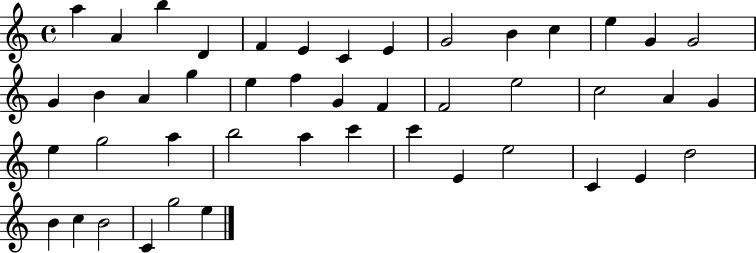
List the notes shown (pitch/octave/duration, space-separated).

A5/q A4/q B5/q D4/q F4/q E4/q C4/q E4/q G4/h B4/q C5/q E5/q G4/q G4/h G4/q B4/q A4/q G5/q E5/q F5/q G4/q F4/q F4/h E5/h C5/h A4/q G4/q E5/q G5/h A5/q B5/h A5/q C6/q C6/q E4/q E5/h C4/q E4/q D5/h B4/q C5/q B4/h C4/q G5/h E5/q